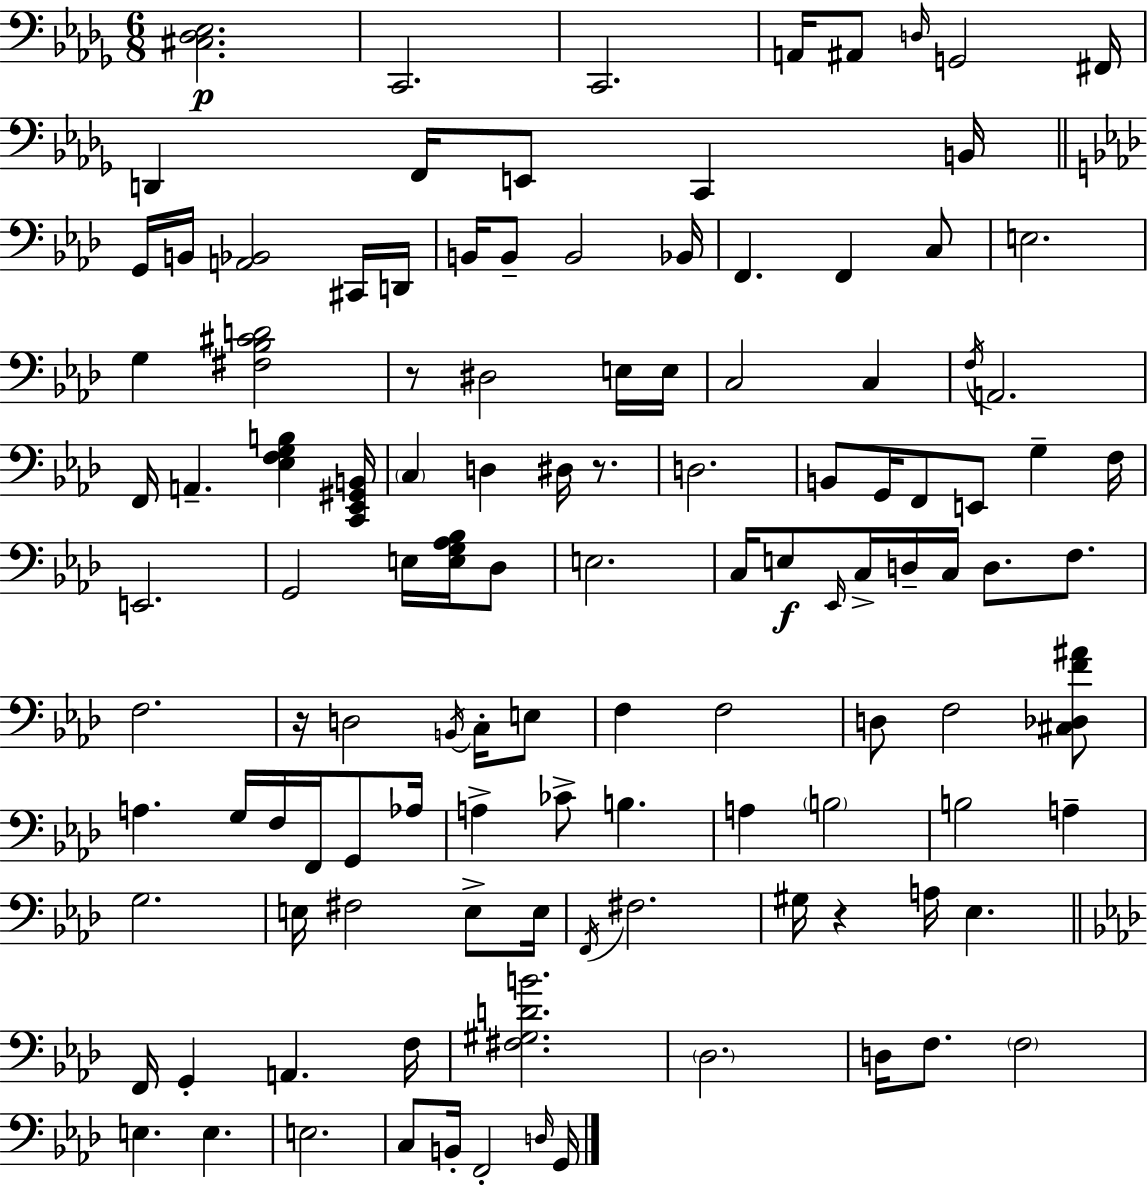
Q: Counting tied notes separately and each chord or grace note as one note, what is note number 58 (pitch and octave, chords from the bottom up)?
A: Eb2